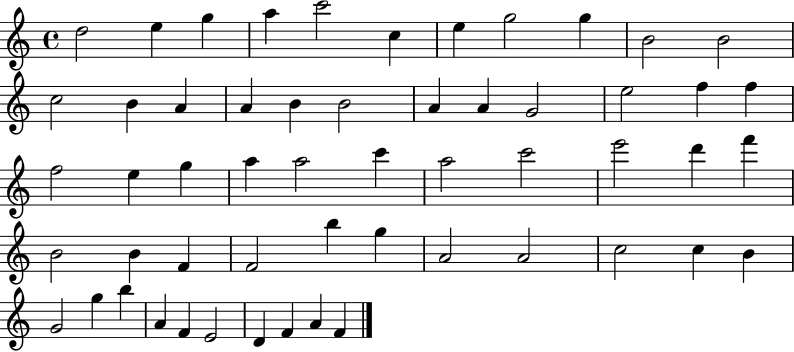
X:1
T:
M:C
L:1/8
K:C
d4 e2 g2 | a2 c'4 c2 | e2 g4 g2 | B4 B4 |
c4 B2 A2 | A2 B2 B4 | A2 A2 G4 | e4 f2 f2 |
f4 e2 g2 | a2 a4 c'2 | a4 c'4 | e'4 d'2 f'2 |
B4 B2 F2 | F4 b2 g2 | A4 A4 | c4 c2 B2 |
G4 g2 b2 | A2 F2 E4 | D2 F2 A2 F2 |]